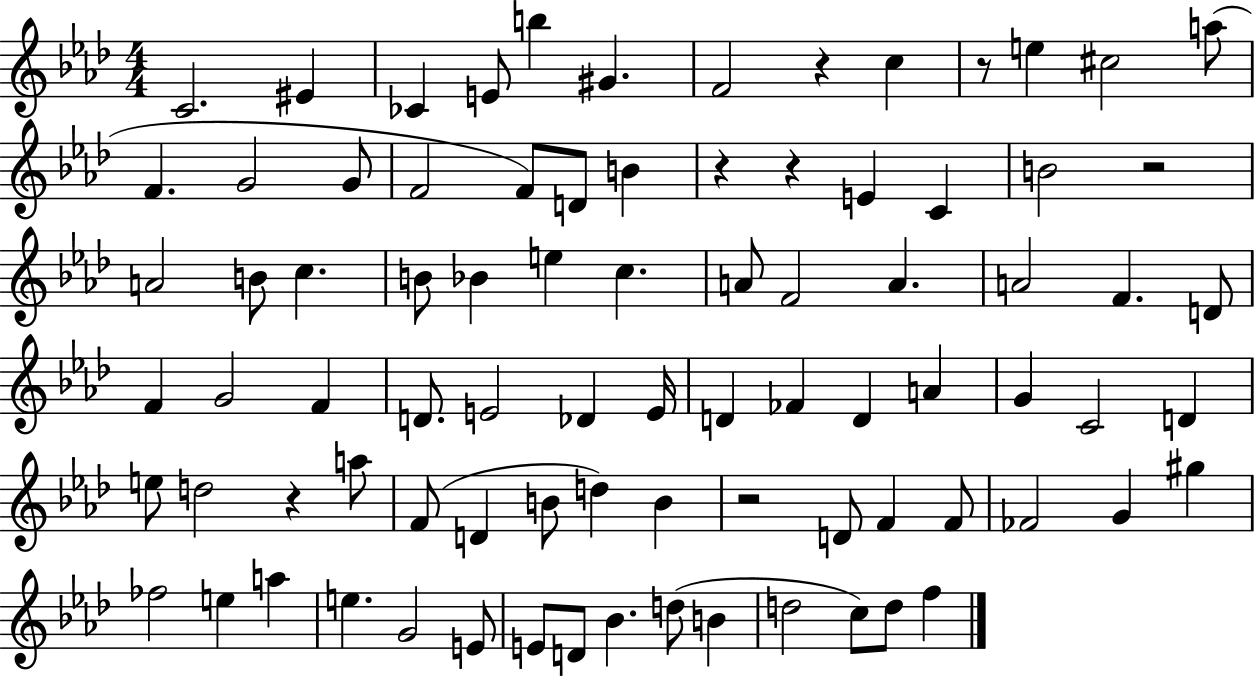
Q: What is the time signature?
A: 4/4